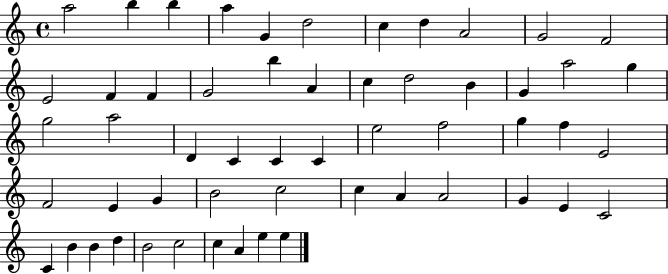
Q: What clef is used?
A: treble